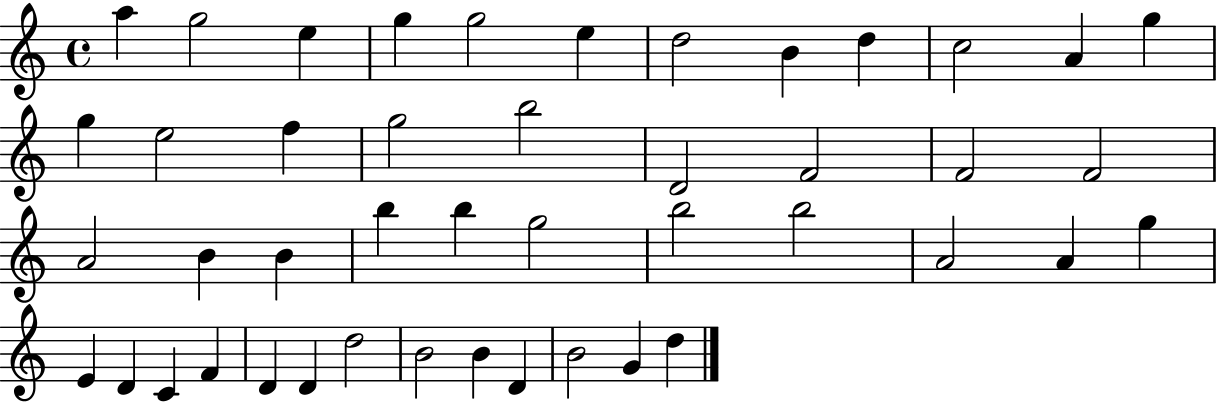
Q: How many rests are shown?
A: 0